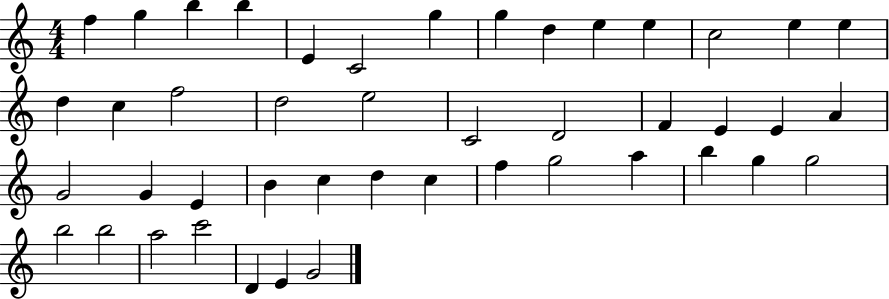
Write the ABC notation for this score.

X:1
T:
M:4/4
L:1/8
K:C
f2 g2 b2 b2 | E2 C4 g2 | g2 d2 e2 e2 | c4 e2 e2 |
d2 c2 f4 | d4 e4 | C4 D4 | F2 E2 E2 A2 |
G4 G2 E2 | B2 c2 d2 c2 | f2 g4 a2 | b2 g2 g4 |
b4 b4 | a4 c'4 | D2 E2 G4 |]